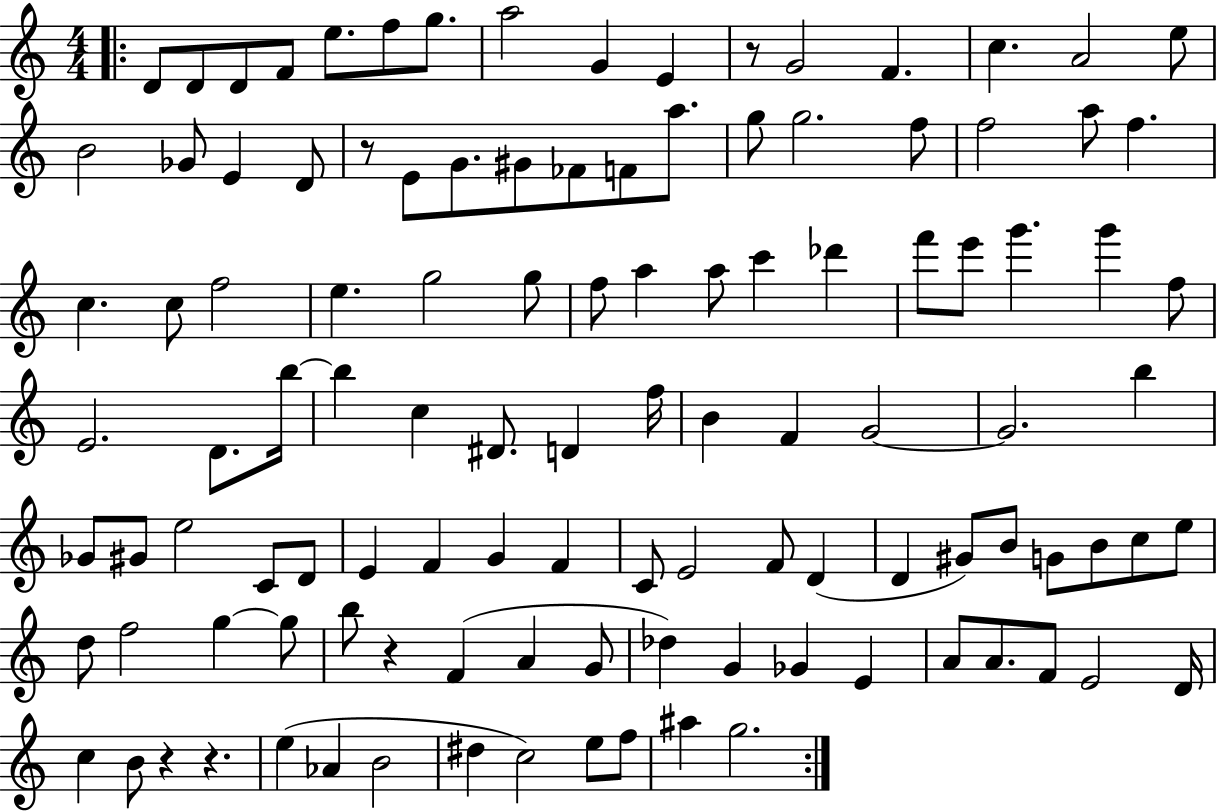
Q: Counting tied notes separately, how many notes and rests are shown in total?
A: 113